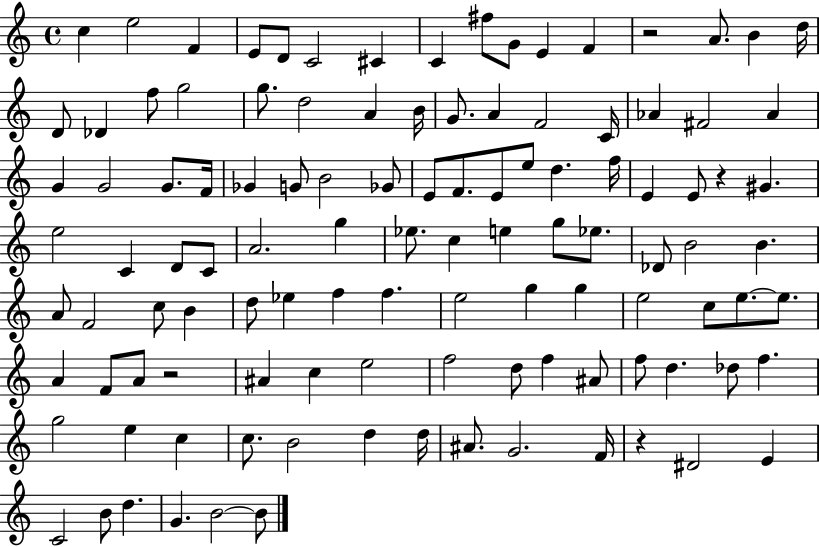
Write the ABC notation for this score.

X:1
T:
M:C
L:1/8
K:C
c2 e4 F2 | E D C4 ^C2 | C2 ^f G E2 =F2 | z4 A3/2 B2 d/2 |
D _D2 f g4 | g3/2 d4 A2 B/2 | G3/2 A2 F4 C/2 | _A2 ^F4 _A2 |
G2 G4 G3/2 F/2 | _G2 =G B4 _G | E F3/2 E e d3 f/2 | E2 E z2 ^G3 |
e4 C2 D C | A6 g2 | _e3/2 c2 =e2 g _e3/2 | _D B4 B3 |
A F4 c B2 | d _e2 f2 f3 | e4 g2 g2 | e4 c e3/2- e3/2 |
A2 F A z4 | ^A2 c2 e4 | f4 d f2 ^A | f d3 _d f3 |
g4 e2 c2 | c3/2 B4 d2 d/2 | ^A3/2 G6 F/2 | z2 ^D4 E2 |
C4 B d3 | G3 B4- B |]